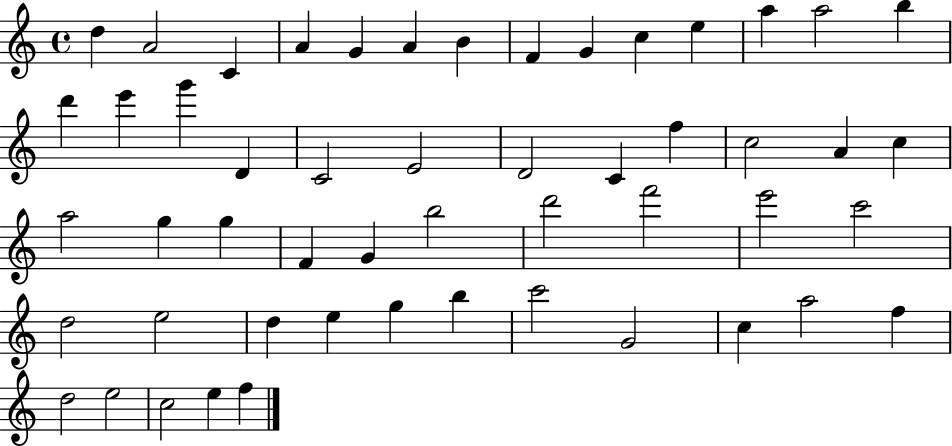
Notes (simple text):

D5/q A4/h C4/q A4/q G4/q A4/q B4/q F4/q G4/q C5/q E5/q A5/q A5/h B5/q D6/q E6/q G6/q D4/q C4/h E4/h D4/h C4/q F5/q C5/h A4/q C5/q A5/h G5/q G5/q F4/q G4/q B5/h D6/h F6/h E6/h C6/h D5/h E5/h D5/q E5/q G5/q B5/q C6/h G4/h C5/q A5/h F5/q D5/h E5/h C5/h E5/q F5/q